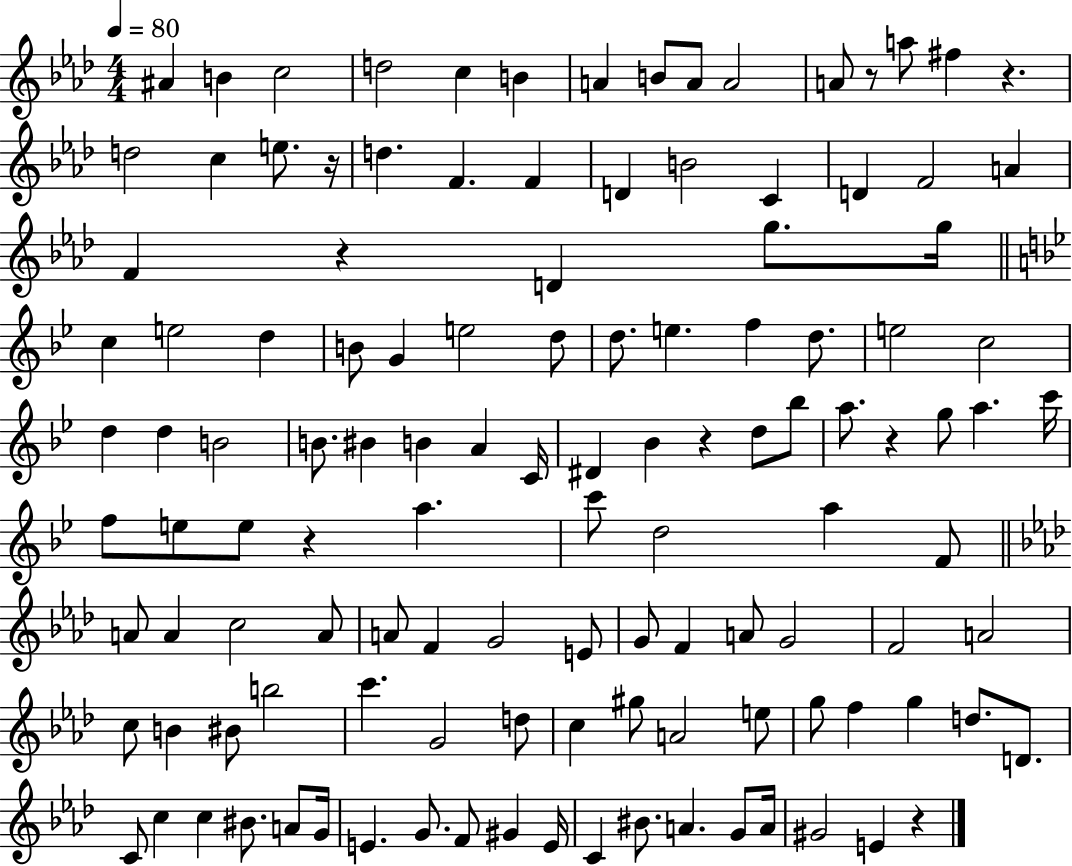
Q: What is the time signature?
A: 4/4